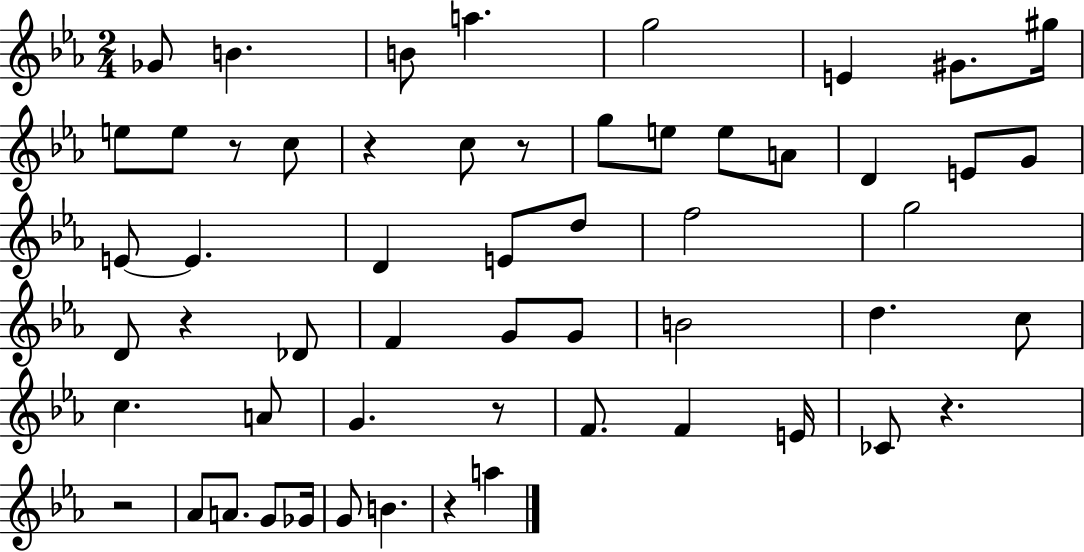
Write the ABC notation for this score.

X:1
T:
M:2/4
L:1/8
K:Eb
_G =B3 | =B =a3 | g4 | =E2 ^G3/2 ^g/2 |
=e =e z c | z2 c z | g =e =e =A | D2 =E G |
=E- =E3 | D2 =E d | f4 | g4 |
D z2 _D | F2 G G | =B4 | d3 c |
c3 =A | G3 z | F3/2 F2 =E/2 | _C z3 |
z4 | A =A3/2 G _G/2 | G =B3 | z2 =a2 |]